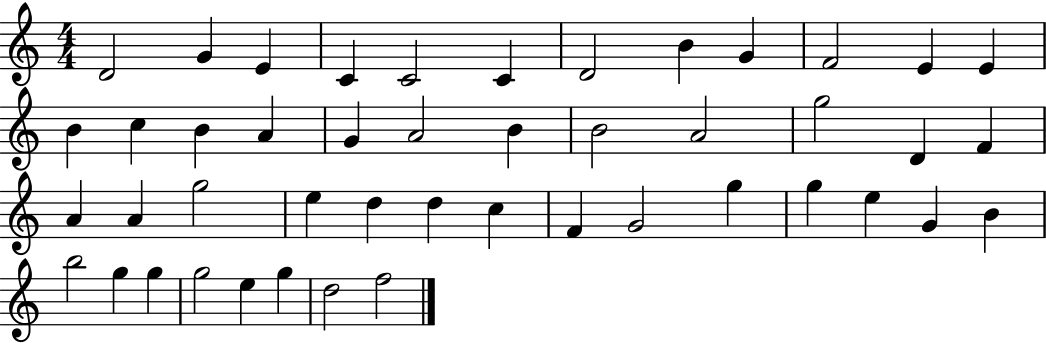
{
  \clef treble
  \numericTimeSignature
  \time 4/4
  \key c \major
  d'2 g'4 e'4 | c'4 c'2 c'4 | d'2 b'4 g'4 | f'2 e'4 e'4 | \break b'4 c''4 b'4 a'4 | g'4 a'2 b'4 | b'2 a'2 | g''2 d'4 f'4 | \break a'4 a'4 g''2 | e''4 d''4 d''4 c''4 | f'4 g'2 g''4 | g''4 e''4 g'4 b'4 | \break b''2 g''4 g''4 | g''2 e''4 g''4 | d''2 f''2 | \bar "|."
}